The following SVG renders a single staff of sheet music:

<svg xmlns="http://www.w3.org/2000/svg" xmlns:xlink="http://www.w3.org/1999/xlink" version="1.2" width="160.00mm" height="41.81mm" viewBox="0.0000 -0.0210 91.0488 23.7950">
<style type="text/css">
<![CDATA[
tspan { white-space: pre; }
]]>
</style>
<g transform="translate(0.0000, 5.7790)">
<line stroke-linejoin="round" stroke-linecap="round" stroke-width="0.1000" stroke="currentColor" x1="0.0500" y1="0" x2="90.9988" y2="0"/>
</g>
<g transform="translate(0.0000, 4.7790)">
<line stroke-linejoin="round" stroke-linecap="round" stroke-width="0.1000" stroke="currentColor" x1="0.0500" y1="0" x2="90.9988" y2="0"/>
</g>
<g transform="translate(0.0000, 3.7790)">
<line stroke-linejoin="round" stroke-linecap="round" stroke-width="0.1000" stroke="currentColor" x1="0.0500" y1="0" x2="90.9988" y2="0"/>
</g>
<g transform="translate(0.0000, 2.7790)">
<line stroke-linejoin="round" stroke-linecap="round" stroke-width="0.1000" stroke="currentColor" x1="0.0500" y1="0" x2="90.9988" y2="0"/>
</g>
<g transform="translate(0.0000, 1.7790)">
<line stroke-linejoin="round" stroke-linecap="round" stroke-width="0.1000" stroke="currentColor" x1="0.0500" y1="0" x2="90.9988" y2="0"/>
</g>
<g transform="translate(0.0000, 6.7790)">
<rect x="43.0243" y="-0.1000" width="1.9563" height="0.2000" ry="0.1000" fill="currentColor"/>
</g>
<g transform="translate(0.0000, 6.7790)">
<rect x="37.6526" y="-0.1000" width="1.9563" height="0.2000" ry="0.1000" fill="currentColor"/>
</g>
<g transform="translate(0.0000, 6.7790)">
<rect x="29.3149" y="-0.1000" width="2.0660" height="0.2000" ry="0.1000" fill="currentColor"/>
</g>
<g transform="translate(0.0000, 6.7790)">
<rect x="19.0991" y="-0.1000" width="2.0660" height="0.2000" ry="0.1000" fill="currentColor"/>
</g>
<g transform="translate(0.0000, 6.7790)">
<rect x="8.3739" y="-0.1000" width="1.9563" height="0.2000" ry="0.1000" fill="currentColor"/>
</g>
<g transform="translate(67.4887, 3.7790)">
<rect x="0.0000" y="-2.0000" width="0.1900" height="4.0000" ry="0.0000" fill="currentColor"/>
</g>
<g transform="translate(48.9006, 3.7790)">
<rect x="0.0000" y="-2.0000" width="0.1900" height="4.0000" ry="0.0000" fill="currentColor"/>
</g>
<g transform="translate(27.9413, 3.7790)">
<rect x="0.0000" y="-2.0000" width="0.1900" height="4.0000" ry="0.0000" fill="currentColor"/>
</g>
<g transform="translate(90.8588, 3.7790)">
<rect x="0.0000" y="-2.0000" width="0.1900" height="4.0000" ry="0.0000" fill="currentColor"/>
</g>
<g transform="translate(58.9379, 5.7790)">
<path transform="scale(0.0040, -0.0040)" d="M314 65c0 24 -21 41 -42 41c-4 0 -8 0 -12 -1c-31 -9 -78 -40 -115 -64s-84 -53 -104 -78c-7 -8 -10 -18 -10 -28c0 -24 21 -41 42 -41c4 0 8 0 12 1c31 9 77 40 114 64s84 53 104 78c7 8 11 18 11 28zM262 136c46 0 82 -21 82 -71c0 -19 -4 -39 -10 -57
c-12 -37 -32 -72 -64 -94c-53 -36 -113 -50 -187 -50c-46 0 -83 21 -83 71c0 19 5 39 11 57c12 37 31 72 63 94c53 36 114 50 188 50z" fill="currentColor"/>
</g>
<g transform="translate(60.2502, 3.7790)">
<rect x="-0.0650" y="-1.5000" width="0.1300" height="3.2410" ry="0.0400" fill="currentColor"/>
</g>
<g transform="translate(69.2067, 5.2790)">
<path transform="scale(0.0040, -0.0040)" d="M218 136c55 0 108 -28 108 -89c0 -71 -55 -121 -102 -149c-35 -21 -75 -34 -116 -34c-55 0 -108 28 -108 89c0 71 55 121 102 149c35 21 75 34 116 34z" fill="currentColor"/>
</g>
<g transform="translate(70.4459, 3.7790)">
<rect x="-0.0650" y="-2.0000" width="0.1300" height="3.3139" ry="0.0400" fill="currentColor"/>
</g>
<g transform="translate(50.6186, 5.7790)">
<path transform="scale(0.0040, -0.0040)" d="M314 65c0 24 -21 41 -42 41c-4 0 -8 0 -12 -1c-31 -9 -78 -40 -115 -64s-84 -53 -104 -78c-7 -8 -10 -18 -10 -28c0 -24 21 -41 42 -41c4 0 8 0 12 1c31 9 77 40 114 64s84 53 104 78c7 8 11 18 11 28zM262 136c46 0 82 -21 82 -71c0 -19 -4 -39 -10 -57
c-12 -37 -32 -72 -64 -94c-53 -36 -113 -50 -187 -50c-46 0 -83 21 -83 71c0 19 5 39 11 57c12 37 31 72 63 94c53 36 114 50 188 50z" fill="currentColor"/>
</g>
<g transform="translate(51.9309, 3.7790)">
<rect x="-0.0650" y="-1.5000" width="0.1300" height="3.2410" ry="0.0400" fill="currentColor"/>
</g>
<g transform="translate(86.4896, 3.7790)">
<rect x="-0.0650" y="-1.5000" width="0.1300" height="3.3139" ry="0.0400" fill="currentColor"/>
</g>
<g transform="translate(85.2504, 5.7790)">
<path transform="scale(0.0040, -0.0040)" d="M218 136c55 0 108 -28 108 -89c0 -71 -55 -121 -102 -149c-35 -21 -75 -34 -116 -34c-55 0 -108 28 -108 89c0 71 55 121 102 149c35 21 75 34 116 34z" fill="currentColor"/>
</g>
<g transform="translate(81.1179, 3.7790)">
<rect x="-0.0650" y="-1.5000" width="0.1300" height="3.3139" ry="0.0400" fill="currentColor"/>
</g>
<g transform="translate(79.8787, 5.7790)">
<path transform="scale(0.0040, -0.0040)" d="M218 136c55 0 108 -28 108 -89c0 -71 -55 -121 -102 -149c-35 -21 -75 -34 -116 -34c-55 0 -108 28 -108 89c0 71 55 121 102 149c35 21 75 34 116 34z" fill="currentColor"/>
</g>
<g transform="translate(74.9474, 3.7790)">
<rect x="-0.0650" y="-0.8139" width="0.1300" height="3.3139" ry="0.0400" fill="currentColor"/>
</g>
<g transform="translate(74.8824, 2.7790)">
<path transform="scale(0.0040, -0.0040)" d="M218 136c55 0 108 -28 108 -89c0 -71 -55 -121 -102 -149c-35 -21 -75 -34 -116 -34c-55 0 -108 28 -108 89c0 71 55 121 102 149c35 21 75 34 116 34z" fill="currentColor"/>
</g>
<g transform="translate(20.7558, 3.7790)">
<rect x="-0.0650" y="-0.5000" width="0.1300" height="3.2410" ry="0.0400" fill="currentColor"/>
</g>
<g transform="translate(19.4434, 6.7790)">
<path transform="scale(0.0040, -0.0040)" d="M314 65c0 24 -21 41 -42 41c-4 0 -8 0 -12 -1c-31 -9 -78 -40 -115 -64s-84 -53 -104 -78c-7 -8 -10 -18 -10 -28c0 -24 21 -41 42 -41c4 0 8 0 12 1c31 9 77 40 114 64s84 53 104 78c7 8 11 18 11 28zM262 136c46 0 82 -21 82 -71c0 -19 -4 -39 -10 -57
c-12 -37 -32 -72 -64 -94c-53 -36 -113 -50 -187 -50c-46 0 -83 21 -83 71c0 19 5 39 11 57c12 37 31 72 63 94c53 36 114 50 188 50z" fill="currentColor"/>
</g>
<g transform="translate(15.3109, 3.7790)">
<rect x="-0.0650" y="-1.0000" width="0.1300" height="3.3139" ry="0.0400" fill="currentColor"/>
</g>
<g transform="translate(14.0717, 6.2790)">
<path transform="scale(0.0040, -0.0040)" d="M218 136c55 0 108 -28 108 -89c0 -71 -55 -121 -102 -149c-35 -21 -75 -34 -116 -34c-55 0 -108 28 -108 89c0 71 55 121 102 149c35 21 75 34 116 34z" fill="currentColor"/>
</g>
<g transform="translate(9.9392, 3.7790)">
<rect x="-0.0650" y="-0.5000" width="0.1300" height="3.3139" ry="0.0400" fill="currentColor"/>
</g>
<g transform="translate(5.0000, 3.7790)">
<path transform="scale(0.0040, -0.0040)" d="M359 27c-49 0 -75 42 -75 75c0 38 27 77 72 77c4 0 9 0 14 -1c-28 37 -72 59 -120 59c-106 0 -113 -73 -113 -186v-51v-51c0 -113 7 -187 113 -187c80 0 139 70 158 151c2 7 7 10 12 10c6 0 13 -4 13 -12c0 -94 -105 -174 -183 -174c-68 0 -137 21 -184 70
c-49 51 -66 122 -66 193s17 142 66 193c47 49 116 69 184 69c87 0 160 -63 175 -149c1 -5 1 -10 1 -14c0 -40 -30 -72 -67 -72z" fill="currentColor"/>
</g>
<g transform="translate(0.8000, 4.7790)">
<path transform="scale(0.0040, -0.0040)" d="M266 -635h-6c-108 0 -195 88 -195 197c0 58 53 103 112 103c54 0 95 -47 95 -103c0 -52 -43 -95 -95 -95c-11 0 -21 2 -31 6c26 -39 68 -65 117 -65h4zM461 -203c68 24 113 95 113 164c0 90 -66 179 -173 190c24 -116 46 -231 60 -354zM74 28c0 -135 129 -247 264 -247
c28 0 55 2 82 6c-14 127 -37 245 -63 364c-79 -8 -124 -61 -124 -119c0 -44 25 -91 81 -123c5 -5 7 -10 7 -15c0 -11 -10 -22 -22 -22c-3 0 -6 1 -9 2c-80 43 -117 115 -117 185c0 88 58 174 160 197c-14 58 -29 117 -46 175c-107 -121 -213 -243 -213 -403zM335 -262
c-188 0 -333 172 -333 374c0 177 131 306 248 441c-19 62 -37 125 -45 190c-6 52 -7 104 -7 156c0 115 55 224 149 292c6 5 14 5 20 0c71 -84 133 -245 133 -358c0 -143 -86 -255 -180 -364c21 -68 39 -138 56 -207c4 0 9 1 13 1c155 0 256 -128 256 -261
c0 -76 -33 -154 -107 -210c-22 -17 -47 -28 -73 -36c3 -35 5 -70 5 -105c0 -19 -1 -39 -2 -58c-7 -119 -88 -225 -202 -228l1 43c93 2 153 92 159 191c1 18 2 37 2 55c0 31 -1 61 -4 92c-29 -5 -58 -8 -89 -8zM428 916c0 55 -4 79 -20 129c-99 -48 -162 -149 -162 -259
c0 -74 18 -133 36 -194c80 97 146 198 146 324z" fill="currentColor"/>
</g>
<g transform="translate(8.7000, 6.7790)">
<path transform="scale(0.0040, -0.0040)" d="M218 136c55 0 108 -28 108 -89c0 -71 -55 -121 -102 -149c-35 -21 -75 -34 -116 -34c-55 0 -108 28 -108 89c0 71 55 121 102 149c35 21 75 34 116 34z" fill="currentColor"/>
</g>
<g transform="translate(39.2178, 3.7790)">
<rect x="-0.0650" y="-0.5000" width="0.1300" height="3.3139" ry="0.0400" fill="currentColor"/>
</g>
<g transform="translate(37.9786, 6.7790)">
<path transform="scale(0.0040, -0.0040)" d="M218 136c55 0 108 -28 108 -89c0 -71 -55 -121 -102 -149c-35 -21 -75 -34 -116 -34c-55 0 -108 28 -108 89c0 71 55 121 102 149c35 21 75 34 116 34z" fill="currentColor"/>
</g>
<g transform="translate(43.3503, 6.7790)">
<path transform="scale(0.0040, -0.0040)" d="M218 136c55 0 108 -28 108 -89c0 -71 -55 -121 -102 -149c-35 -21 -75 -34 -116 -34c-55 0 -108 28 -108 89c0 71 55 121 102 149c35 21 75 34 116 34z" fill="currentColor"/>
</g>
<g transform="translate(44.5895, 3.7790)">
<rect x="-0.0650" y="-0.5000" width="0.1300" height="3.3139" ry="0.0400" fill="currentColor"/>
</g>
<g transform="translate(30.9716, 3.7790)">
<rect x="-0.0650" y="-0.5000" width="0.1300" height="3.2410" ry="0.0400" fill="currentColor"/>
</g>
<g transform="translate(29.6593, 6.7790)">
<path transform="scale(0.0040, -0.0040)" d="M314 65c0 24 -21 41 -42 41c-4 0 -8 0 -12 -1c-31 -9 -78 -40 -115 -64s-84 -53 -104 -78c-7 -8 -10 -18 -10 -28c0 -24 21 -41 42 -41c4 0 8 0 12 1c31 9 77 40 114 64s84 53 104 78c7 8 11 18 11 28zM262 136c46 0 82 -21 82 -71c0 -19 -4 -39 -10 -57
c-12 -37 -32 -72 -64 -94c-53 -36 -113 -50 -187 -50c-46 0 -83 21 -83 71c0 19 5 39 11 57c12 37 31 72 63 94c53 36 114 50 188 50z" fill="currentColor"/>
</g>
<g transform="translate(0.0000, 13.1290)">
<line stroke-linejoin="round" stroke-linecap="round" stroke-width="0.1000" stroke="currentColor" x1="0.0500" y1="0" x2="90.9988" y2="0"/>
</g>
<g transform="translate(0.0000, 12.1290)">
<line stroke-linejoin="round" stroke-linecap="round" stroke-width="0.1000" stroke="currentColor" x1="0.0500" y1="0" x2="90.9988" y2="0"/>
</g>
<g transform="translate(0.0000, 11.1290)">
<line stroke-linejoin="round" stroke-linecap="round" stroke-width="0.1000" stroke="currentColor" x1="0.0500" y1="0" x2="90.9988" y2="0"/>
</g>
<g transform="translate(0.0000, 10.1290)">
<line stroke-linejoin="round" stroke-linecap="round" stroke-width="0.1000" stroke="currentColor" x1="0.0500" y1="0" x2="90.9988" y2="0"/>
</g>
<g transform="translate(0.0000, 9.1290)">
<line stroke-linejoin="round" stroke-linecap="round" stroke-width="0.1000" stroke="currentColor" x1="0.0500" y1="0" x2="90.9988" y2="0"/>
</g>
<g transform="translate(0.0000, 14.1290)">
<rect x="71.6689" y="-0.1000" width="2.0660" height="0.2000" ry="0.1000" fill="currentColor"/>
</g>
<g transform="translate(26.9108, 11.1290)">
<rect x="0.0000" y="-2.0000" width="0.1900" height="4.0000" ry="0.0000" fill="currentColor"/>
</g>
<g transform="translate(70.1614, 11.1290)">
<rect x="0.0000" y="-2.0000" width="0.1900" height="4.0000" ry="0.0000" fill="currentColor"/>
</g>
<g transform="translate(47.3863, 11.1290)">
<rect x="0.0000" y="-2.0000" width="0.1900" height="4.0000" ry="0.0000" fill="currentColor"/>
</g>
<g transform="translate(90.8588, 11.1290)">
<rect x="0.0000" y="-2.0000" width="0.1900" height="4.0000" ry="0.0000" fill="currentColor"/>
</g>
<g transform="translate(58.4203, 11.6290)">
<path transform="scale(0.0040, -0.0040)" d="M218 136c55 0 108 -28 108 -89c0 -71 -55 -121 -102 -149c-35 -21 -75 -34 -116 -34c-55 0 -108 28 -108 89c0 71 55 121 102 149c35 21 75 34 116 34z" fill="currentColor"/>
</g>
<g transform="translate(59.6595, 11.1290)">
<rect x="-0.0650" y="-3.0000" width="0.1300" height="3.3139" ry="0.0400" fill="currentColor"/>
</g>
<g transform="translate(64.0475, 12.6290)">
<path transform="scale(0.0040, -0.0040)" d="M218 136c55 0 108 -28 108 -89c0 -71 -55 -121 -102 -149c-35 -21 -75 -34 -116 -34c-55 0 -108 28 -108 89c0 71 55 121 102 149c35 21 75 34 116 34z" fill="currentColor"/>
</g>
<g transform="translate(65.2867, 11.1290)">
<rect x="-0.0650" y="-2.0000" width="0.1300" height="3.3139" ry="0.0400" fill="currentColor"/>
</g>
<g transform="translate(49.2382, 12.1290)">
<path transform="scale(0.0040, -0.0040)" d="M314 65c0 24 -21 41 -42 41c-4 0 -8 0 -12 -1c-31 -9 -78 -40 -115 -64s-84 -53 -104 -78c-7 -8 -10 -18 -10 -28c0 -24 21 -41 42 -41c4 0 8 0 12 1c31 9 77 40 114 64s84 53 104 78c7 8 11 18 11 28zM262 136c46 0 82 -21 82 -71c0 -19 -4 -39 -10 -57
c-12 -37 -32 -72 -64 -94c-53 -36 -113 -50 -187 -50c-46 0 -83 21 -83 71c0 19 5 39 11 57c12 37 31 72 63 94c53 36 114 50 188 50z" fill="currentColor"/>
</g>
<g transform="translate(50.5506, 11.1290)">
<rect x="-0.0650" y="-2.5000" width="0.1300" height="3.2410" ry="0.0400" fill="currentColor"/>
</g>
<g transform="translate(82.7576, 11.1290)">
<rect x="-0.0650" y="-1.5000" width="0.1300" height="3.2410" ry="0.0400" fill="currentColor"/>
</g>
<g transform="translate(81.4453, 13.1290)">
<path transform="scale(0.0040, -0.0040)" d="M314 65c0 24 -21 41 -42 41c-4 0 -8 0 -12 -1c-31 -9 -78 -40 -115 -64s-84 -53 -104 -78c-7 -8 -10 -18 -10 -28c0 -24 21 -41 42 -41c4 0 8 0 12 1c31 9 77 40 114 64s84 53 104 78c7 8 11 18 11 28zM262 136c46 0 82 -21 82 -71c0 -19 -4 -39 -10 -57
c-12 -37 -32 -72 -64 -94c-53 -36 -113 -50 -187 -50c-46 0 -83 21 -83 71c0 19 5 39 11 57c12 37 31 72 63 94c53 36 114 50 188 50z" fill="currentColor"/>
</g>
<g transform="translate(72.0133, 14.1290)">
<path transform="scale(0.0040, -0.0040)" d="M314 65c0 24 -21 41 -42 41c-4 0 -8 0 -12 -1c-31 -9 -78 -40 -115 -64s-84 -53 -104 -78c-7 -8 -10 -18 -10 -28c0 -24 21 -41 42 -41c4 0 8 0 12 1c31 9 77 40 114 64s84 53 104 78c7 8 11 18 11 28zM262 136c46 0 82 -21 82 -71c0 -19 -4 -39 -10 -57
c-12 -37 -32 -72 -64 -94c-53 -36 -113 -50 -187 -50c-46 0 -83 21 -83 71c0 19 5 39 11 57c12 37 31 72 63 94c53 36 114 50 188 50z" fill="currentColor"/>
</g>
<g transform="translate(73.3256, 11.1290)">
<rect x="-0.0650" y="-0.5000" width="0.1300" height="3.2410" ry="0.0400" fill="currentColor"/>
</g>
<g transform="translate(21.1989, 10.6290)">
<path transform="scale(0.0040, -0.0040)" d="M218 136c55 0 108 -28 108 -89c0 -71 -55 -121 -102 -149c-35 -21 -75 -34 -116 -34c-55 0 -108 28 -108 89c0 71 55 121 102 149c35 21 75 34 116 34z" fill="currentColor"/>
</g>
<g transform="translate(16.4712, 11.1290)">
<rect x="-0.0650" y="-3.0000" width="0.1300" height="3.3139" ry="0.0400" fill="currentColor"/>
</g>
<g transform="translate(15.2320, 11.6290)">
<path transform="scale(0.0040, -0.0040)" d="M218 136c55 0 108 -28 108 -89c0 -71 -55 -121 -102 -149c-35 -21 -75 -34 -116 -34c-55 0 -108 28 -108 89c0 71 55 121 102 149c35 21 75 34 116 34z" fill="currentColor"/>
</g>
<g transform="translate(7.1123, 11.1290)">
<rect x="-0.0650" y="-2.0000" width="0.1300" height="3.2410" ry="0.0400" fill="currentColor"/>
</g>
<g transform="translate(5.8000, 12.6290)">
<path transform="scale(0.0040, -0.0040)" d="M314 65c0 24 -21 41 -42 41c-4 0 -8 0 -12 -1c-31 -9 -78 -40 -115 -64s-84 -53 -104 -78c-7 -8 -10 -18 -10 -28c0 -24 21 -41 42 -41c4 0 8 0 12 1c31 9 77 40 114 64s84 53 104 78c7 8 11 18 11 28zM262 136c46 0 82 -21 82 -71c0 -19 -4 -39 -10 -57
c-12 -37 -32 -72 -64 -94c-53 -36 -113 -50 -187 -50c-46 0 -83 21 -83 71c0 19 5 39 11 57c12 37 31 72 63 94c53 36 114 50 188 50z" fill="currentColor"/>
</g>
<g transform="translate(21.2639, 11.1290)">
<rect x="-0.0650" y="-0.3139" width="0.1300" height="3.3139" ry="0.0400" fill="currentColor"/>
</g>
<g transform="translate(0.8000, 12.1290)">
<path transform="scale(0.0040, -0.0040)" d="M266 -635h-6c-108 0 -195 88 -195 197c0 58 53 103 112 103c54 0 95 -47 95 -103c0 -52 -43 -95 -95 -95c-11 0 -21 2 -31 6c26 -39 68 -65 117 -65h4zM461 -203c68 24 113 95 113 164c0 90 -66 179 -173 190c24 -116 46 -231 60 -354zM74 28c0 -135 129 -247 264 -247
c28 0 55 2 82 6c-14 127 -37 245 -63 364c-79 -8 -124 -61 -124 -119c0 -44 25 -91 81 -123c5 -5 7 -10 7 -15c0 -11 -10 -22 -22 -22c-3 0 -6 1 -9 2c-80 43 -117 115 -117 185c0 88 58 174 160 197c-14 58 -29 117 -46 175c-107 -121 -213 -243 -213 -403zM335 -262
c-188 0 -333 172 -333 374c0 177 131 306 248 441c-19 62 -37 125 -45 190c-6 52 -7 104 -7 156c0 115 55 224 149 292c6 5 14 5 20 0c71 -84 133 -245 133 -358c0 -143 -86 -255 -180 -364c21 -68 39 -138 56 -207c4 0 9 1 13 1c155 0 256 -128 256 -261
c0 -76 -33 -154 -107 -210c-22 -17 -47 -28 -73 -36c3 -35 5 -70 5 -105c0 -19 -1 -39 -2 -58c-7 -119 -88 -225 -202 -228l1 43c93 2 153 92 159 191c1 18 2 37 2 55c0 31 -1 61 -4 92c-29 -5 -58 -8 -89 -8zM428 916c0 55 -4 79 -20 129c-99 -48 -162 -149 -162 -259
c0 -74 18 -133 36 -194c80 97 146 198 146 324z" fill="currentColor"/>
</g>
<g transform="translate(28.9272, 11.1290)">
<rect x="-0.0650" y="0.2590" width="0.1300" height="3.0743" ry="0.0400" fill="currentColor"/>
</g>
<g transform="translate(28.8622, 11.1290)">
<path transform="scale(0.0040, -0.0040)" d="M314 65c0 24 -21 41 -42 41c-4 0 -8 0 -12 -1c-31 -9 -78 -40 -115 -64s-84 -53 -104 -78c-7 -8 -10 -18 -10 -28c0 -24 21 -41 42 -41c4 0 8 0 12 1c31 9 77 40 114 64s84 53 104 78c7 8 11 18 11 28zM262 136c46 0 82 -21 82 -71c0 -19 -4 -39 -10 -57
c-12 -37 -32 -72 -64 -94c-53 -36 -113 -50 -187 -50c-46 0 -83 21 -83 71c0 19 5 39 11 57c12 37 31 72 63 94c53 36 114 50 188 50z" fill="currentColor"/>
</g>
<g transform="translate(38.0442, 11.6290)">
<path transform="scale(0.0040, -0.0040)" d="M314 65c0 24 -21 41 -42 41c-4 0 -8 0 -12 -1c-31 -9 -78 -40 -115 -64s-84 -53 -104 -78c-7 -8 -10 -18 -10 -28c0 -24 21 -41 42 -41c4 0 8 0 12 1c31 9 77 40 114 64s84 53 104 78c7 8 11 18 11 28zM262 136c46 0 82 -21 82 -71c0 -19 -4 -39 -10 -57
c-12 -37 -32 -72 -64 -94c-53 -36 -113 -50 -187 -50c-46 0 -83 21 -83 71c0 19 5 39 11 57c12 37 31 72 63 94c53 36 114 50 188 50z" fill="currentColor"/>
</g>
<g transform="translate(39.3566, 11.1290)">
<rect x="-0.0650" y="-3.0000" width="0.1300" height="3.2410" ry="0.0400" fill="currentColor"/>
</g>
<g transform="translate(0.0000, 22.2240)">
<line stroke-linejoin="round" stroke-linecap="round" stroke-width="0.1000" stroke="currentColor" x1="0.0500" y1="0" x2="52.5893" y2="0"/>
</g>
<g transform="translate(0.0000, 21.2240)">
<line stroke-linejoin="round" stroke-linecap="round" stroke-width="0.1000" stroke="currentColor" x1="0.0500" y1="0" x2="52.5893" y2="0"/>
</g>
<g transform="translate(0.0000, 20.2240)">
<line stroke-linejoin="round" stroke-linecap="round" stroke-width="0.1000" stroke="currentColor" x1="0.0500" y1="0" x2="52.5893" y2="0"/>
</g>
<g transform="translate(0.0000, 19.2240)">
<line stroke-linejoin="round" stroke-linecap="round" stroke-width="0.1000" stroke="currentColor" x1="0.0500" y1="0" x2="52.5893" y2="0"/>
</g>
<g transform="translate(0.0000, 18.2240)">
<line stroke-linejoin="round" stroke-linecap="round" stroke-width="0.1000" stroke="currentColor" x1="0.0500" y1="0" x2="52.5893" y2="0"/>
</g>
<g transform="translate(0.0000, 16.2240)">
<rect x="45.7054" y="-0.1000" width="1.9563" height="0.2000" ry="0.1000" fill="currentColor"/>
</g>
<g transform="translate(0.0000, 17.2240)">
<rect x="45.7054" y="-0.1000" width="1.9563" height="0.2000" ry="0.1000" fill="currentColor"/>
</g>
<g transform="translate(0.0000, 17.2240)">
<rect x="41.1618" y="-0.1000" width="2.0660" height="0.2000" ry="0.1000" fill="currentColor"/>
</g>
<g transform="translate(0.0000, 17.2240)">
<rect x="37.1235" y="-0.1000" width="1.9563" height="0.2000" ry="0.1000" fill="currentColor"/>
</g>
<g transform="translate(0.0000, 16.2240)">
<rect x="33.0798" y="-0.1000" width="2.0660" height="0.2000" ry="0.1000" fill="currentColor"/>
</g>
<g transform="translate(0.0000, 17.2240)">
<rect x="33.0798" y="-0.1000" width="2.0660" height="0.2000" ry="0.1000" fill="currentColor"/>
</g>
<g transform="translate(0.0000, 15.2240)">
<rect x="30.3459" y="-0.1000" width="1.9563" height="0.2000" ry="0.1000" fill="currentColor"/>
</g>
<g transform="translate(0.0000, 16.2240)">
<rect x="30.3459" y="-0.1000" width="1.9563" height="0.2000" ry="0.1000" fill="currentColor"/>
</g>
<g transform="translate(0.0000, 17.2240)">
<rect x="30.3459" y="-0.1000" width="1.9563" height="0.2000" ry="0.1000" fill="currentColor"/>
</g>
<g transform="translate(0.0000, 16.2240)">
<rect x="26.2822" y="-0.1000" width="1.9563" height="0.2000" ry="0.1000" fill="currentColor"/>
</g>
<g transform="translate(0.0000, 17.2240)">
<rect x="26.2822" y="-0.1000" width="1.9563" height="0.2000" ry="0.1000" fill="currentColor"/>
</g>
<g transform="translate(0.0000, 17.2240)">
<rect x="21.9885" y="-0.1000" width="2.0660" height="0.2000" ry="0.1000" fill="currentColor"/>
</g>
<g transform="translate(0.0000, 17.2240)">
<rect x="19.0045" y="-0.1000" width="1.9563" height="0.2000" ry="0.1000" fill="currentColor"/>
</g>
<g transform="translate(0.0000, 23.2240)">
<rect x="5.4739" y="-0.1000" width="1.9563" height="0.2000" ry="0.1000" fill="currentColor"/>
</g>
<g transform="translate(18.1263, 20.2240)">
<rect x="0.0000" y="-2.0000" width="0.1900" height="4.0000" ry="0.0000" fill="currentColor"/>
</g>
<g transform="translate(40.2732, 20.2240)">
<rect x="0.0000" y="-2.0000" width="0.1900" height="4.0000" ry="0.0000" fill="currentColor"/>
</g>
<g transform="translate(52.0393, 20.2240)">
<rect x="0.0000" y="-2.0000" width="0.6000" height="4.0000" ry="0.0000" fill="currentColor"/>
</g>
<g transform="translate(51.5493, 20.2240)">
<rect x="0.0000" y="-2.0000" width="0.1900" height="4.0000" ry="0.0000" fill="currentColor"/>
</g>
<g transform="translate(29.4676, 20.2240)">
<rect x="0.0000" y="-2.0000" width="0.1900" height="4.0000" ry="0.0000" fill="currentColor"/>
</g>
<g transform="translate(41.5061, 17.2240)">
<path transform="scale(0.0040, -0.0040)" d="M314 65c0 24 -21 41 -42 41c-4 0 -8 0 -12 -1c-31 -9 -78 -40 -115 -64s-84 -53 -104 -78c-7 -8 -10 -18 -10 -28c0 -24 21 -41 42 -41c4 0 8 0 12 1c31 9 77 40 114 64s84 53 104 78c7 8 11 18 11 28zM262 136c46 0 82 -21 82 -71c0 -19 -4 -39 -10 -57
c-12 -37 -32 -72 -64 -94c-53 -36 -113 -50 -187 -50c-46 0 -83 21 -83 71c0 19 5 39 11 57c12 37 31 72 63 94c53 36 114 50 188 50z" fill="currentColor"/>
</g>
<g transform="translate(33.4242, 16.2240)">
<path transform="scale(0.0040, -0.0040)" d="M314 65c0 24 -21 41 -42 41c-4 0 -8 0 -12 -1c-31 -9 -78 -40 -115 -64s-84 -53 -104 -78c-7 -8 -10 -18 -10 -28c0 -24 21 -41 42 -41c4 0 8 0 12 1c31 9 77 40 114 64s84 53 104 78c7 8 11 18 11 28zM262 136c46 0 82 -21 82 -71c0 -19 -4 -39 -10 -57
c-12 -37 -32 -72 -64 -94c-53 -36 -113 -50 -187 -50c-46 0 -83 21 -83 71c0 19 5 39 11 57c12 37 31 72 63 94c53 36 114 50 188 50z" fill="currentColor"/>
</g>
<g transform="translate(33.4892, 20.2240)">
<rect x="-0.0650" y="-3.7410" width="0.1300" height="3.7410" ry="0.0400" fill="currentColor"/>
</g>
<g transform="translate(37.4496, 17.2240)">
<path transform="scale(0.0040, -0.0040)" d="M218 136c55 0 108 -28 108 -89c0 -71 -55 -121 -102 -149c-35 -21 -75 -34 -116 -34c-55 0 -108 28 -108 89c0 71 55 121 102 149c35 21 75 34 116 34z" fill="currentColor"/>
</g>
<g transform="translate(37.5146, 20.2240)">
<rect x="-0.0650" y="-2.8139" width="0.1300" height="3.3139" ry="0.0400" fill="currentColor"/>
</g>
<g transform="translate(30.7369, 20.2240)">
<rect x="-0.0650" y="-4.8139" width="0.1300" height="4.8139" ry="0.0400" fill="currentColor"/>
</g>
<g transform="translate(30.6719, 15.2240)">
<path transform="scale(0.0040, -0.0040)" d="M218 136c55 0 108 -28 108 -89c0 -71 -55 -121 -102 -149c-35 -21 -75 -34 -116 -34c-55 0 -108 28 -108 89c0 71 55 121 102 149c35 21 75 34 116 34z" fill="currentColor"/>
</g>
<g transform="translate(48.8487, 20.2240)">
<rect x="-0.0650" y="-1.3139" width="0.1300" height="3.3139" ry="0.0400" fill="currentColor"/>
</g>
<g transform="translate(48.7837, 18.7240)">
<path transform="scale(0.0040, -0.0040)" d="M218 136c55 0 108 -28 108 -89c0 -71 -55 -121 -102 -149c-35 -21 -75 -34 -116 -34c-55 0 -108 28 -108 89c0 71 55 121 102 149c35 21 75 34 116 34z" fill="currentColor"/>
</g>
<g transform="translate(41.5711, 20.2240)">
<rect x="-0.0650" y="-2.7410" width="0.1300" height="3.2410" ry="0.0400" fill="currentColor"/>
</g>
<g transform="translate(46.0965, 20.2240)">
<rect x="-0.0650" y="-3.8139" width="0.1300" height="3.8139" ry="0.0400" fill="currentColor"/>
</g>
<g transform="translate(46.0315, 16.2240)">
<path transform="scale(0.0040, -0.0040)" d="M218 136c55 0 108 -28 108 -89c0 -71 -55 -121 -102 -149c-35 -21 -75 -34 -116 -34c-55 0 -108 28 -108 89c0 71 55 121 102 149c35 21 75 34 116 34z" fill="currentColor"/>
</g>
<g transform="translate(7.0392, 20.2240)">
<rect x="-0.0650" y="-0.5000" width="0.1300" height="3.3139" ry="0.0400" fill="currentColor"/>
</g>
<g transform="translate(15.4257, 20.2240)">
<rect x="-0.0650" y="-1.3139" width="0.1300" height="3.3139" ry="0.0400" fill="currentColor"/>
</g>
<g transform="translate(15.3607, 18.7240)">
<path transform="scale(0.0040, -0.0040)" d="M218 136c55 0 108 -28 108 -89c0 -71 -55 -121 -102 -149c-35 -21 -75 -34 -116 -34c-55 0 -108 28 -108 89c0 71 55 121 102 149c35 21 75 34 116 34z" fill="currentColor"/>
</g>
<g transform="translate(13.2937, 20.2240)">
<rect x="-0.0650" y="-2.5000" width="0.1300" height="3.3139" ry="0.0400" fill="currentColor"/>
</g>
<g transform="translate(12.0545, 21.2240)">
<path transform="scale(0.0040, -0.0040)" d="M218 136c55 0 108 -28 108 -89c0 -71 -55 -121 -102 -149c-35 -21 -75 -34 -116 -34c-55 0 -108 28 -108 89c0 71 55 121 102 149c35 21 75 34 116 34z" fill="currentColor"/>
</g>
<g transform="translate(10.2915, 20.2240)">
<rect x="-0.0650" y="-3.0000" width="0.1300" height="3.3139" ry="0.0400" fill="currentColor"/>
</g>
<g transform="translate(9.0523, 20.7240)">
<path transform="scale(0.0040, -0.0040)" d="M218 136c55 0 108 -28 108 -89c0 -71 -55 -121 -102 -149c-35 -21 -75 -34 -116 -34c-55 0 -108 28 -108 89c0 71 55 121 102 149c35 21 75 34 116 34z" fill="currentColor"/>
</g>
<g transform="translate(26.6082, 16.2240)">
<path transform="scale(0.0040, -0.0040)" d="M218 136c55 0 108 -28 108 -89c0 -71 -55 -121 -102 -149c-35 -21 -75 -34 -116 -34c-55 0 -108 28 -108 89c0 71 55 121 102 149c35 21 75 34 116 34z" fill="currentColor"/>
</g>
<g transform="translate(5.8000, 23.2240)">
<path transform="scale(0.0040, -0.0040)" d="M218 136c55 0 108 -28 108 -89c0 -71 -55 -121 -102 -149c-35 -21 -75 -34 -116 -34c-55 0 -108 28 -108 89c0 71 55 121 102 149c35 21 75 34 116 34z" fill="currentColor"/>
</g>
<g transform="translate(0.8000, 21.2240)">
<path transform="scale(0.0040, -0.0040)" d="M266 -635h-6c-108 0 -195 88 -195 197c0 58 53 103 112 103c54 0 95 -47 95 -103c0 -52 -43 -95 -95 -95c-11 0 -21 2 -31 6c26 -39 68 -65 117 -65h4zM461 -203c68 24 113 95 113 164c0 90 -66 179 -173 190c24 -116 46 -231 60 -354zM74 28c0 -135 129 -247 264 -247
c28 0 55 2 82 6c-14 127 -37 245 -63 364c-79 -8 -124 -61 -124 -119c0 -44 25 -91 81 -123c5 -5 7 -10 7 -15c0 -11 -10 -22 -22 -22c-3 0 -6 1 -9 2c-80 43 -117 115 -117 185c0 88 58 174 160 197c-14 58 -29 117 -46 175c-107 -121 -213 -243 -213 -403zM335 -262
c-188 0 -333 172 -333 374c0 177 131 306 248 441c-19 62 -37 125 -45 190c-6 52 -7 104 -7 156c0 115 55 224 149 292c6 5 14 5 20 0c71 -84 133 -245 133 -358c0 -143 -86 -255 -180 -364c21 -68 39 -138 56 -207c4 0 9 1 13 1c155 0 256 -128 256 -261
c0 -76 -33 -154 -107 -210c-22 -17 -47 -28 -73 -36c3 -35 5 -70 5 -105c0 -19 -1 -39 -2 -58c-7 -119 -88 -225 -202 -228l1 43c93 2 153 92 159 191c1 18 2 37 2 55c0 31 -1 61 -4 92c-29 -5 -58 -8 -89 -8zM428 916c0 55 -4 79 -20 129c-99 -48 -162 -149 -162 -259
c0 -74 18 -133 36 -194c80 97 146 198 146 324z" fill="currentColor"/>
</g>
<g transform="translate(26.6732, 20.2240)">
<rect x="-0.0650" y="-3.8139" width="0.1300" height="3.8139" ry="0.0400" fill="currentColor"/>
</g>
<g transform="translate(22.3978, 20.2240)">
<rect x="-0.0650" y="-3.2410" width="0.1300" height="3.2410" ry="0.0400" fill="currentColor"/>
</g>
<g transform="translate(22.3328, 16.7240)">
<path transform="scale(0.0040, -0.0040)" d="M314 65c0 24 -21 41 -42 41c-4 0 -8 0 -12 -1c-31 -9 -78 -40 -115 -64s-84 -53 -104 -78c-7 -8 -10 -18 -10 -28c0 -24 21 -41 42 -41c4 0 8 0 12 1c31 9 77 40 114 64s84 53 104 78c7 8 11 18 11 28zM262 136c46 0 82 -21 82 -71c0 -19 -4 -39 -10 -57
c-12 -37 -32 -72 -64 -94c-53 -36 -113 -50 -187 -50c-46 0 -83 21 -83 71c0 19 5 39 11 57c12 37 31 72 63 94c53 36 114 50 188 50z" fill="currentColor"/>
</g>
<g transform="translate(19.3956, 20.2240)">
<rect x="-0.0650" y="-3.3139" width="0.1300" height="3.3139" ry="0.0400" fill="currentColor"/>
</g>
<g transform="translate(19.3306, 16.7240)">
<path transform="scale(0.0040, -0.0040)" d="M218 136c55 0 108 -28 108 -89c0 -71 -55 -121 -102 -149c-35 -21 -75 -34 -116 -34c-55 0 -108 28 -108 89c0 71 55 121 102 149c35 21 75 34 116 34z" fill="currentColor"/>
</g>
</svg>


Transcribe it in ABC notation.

X:1
T:
M:C
L:1/8
K:C
C2 D2 C4 | C4 C2 C2 | E4 E4 | F2 d2 E2 E2 |
F4 A2 c2 | B4 A4 | G4 A2 F2 | C4 E4 |
C2 A2 G2 e2 | b2 b4 c'2 | e'2 c'4 a2 | a4 c'2 e2 |]